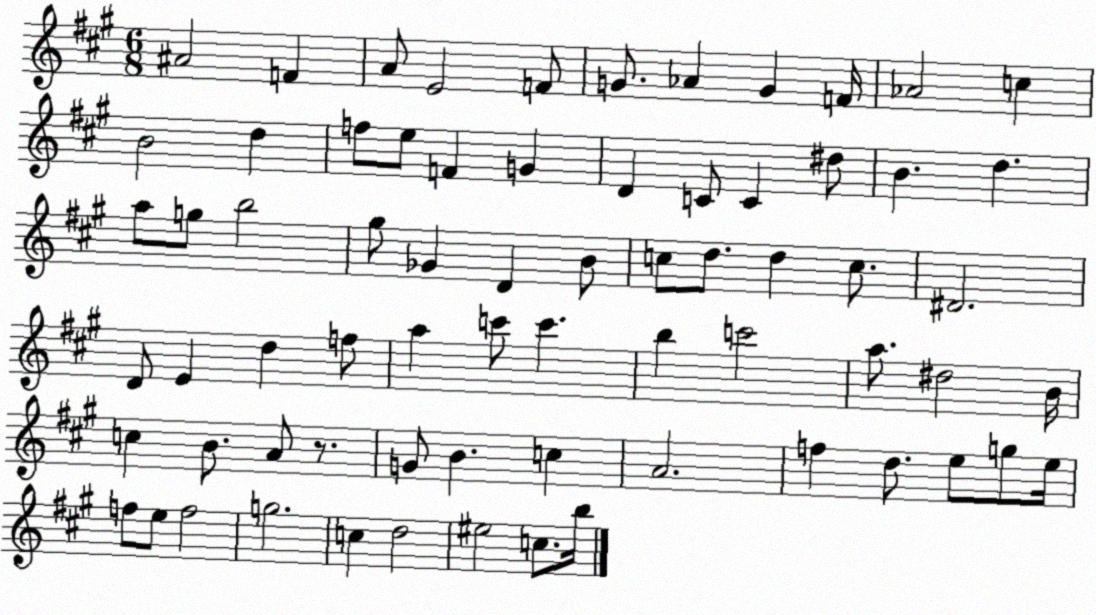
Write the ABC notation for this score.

X:1
T:
M:6/8
L:1/8
K:A
^A4 =F2 | A E4 =F | =G3/2 _A2 =G2 =F/2 | _A4 =c2 |
B4 d2 | =f e =F2 =G2 | D2 =C =C2 ^d | B3 d3 |
a =g b4 | g _G2 D2 B | =c d3/2 d2 =c3/2 | ^D6 |
D E2 d2 =f | a2 =c' =c'3 | b2 =c'4 | a3/2 ^d4 B/2 |
=c2 B3/2 A z3/2 | =G B3 =c2 | A6 | =f2 d3/2 e =g e/2 |
=f e =f4 | =g6 | =c2 d4 | ^e4 =c3/2 b/2 |]